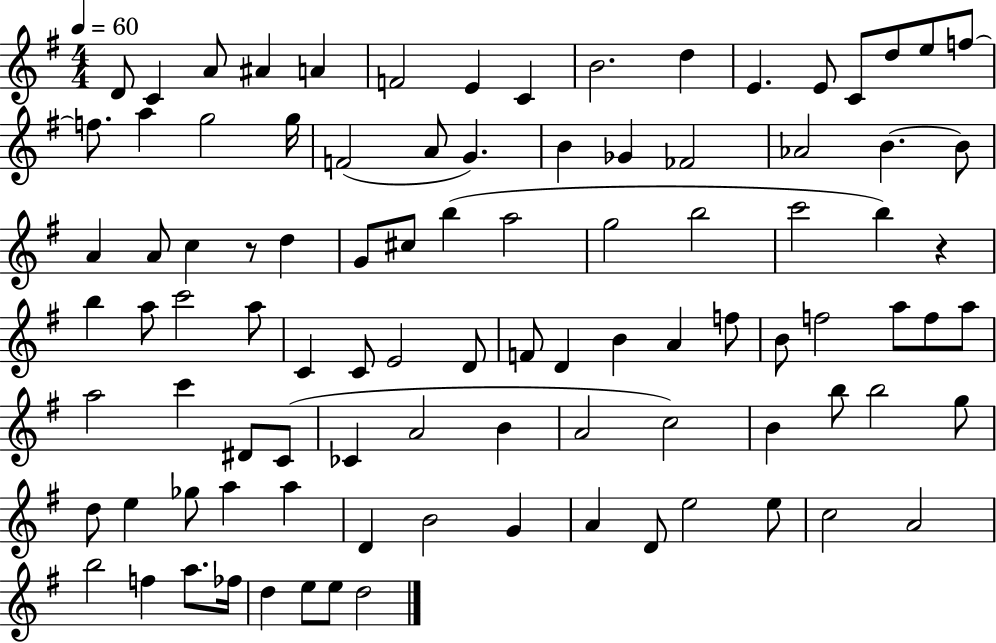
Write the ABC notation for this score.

X:1
T:
M:4/4
L:1/8
Q:1/4=60
K:G
D C2 A ^A2 =A2 | =F4 E2 C2 | B6 d2 | E3 E C d e =f- |
=f3/2 a2 g4 g/2 | (=F4 A G3) | B2 _G2 _F4 | _A4 B3- B |
A2 A c2 z d2 | G ^c (b2 a4 | g4 b4 | c'4 b2) z2 |
b2 a c'4 a | C2 C E4 D | =F D2 B2 A2 =f | B =f4 a =f a |
a4 c'2 ^D (C | _C2 A4 B2 | A4 c4) | B2 b b4 g |
d e2 _g a2 a2 | D2 B4 G2 | A2 D e4 e | c4 A4 |
b4 =f2 a3/2 _f/2 | d2 e e d4 |]